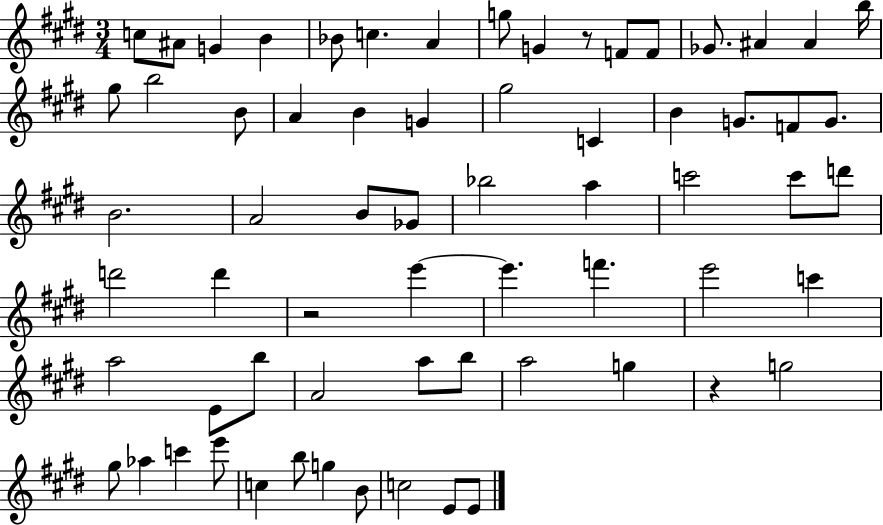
C5/e A#4/e G4/q B4/q Bb4/e C5/q. A4/q G5/e G4/q R/e F4/e F4/e Gb4/e. A#4/q A#4/q B5/s G#5/e B5/h B4/e A4/q B4/q G4/q G#5/h C4/q B4/q G4/e. F4/e G4/e. B4/h. A4/h B4/e Gb4/e Bb5/h A5/q C6/h C6/e D6/e D6/h D6/q R/h E6/q E6/q. F6/q. E6/h C6/q A5/h E4/e B5/e A4/h A5/e B5/e A5/h G5/q R/q G5/h G#5/e Ab5/q C6/q E6/e C5/q B5/e G5/q B4/e C5/h E4/e E4/e